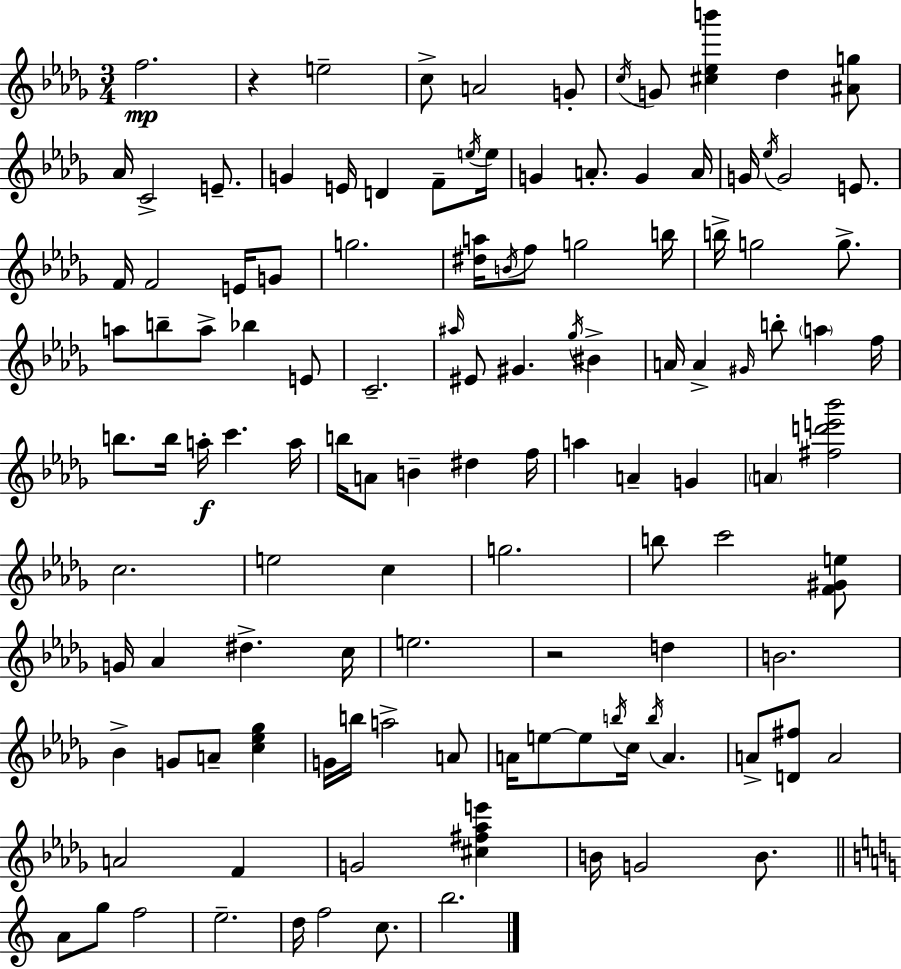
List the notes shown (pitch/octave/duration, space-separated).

F5/h. R/q E5/h C5/e A4/h G4/e {C5/s} G4/e [C#5,Eb5,B6]/q Db5/q [A#4,G5]/e Ab4/s C4/h E4/e. G4/q E4/s D4/q F4/e {E5/s} E5/s G4/q A4/e. G4/q A4/s G4/s {Eb5/s} G4/h E4/e. F4/s F4/h E4/s G4/e G5/h. [D#5,A5]/s {B4/s} F5/e G5/h B5/s B5/s G5/h G5/e. A5/e B5/e A5/e Bb5/q E4/e C4/h. {A#5/s} E#4/e G#4/q. {Gb5/s} B#4/q A4/s A4/q {G#4/s} B5/e A5/q F5/s B5/e. B5/s A5/s C6/q. A5/s B5/s A4/e B4/q D#5/q F5/s A5/q A4/q G4/q A4/q [F#5,D6,E6,Bb6]/h C5/h. E5/h C5/q G5/h. B5/e C6/h [F4,G#4,E5]/e G4/s Ab4/q D#5/q. C5/s E5/h. R/h D5/q B4/h. Bb4/q G4/e A4/e [C5,Eb5,Gb5]/q G4/s B5/s A5/h A4/e A4/s E5/e E5/e {B5/s} C5/s {B5/s} A4/q. A4/e [D4,F#5]/e A4/h A4/h F4/q G4/h [C#5,F#5,Ab5,E6]/q B4/s G4/h B4/e. A4/e G5/e F5/h E5/h. D5/s F5/h C5/e. B5/h.